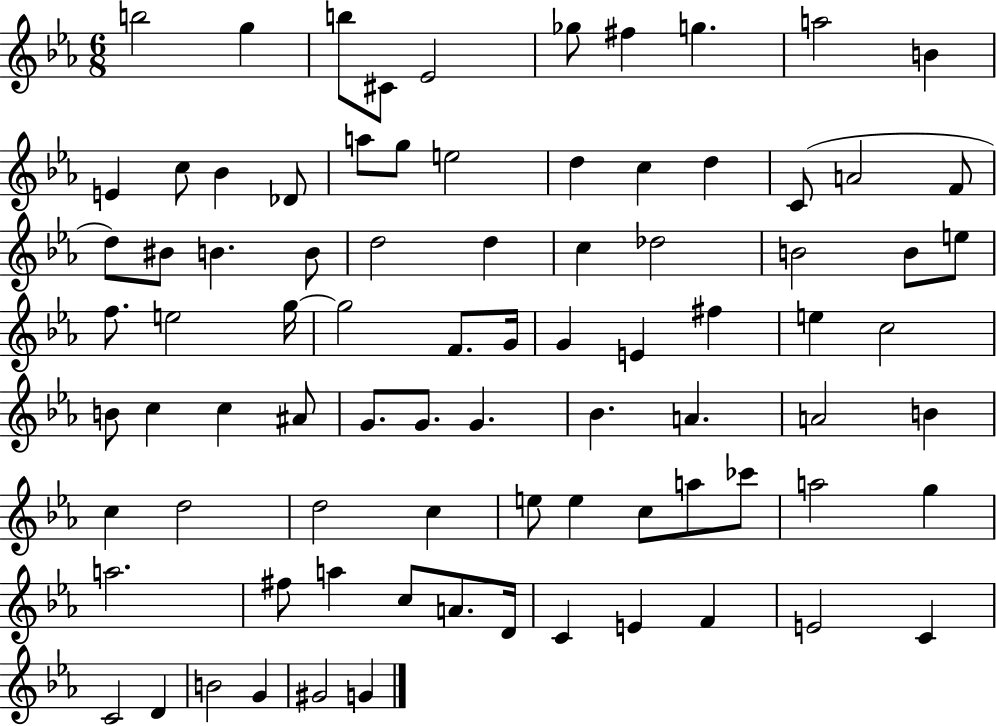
B5/h G5/q B5/e C#4/e Eb4/h Gb5/e F#5/q G5/q. A5/h B4/q E4/q C5/e Bb4/q Db4/e A5/e G5/e E5/h D5/q C5/q D5/q C4/e A4/h F4/e D5/e B#4/e B4/q. B4/e D5/h D5/q C5/q Db5/h B4/h B4/e E5/e F5/e. E5/h G5/s G5/h F4/e. G4/s G4/q E4/q F#5/q E5/q C5/h B4/e C5/q C5/q A#4/e G4/e. G4/e. G4/q. Bb4/q. A4/q. A4/h B4/q C5/q D5/h D5/h C5/q E5/e E5/q C5/e A5/e Cb6/e A5/h G5/q A5/h. F#5/e A5/q C5/e A4/e. D4/s C4/q E4/q F4/q E4/h C4/q C4/h D4/q B4/h G4/q G#4/h G4/q